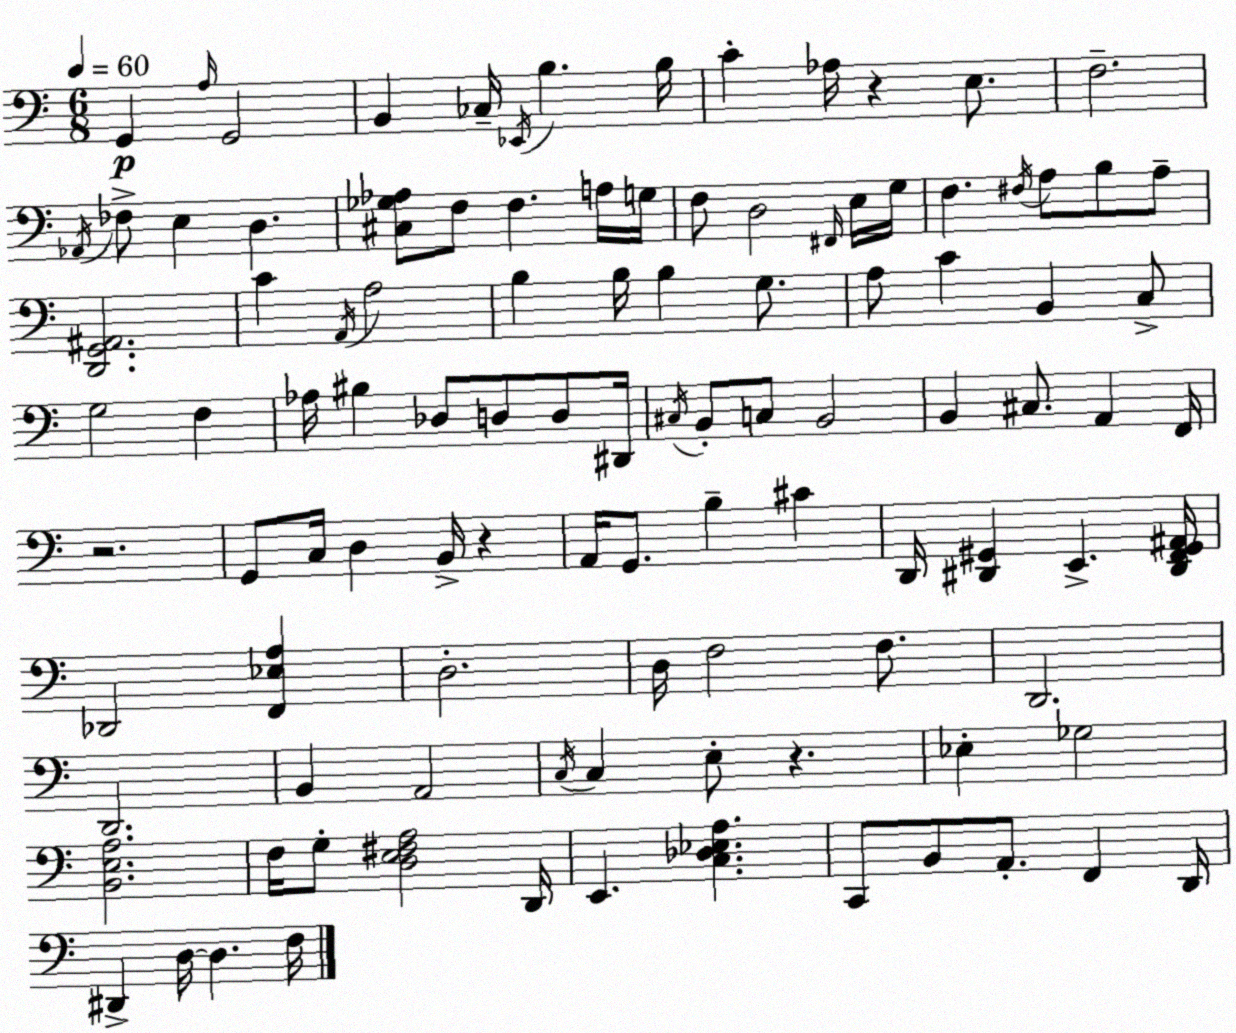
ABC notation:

X:1
T:
M:6/8
L:1/8
Q:1/4=60
K:C clef=bass
!p!G,,2 {A,/2} G,,4 | B,,2 !tenuto!_C,/2 {/_E,,/2} B,3 B,/2 | .C2 _A,/2 z2 E,3/2 | !tenuto!F,6 |
{/_A,,/2} !accent!_F, E,2 D,3 | [^C,_G,_A,] F, F,3 =A,/2 =G,/2 | F, D,4 {^F,,/2} E,/2 G,/2 | F,3 {/^F,/2} A, B, !tenuto!A, |
[D,,G,,^A,,]6 | C2 {/A,,/2} A,4 | B,2 B,/2 B,2 G,3/2 | A, C2 B,,2 !accent!C, |
G,4 F,2 | _A,/2 ^B,2 _D, =D, =D, ^D,,/2 | {/^C,/2} .B,, =C, B,,4 | B,,2 ^C,3/2 A,,2 F,,/2 |
z6 | G,, C,/2 D,2 !accent!B,,/2 z2 | A,,/2 G,,3/2 !tenuto!B,2 ^C2 | D,,/2 [^D,,^G,,]2 !accent!E,,3 [^D,,F,,^G,,^A,,]/2 |
_D,,4 [F,,_E,A,]2 | .D,6 | D,/2 F,4 F,3/2 | D,,6 |
D,,6 | B,,2 A,,4 | {/C,/2} C,2 .E, z3 | ._E,2 _G,4 |
[B,,E,A,]6 | F,/2 .G, [D,E,^F,A,]4 D,,/2 | E,,3 [C,_D,_E,A,]3 | C,, B,, .A,,3/2 F,,2 D,,/2 |
!accent!^D,,2 =D,/2- =D,3 F,/2 |]